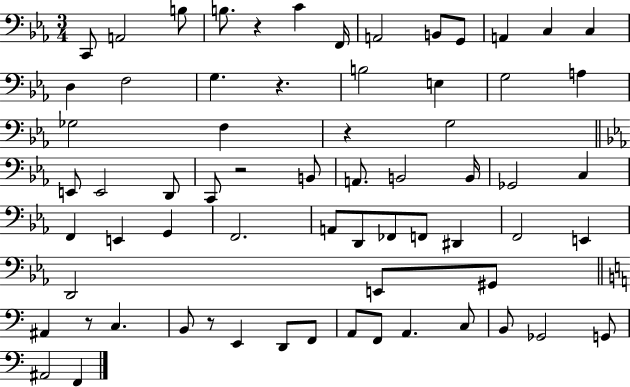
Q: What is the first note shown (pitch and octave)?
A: C2